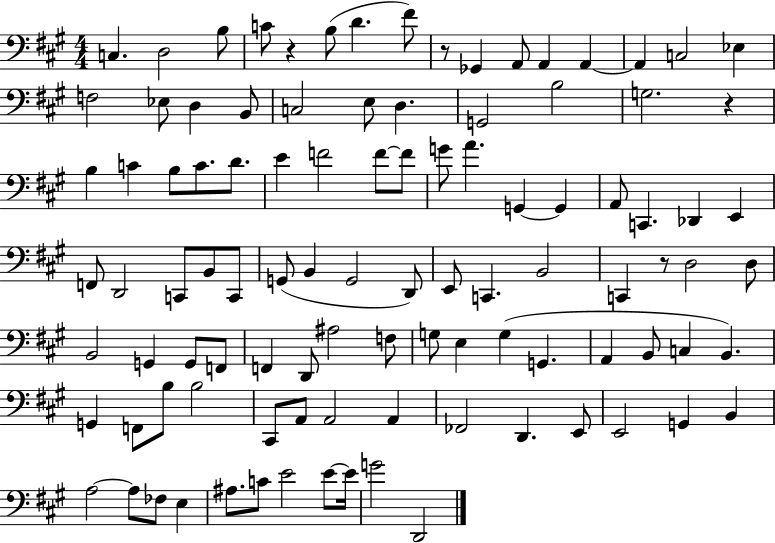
C3/q. D3/h B3/e C4/e R/q B3/e D4/q. F#4/e R/e Gb2/q A2/e A2/q A2/q A2/q C3/h Eb3/q F3/h Eb3/e D3/q B2/e C3/h E3/e D3/q. G2/h B3/h G3/h. R/q B3/q C4/q B3/e C4/e. D4/e. E4/q F4/h F4/e F4/e G4/e A4/q. G2/q G2/q A2/e C2/q. Db2/q E2/q F2/e D2/h C2/e B2/e C2/e G2/e B2/q G2/h D2/e E2/e C2/q. B2/h C2/q R/e D3/h D3/e B2/h G2/q G2/e F2/e F2/q D2/e A#3/h F3/e G3/e E3/q G3/q G2/q. A2/q B2/e C3/q B2/q. G2/q F2/e B3/e B3/h C#2/e A2/e A2/h A2/q Fb2/h D2/q. E2/e E2/h G2/q B2/q A3/h A3/e Fb3/e E3/q A#3/e. C4/e E4/h E4/e E4/s G4/h D2/h